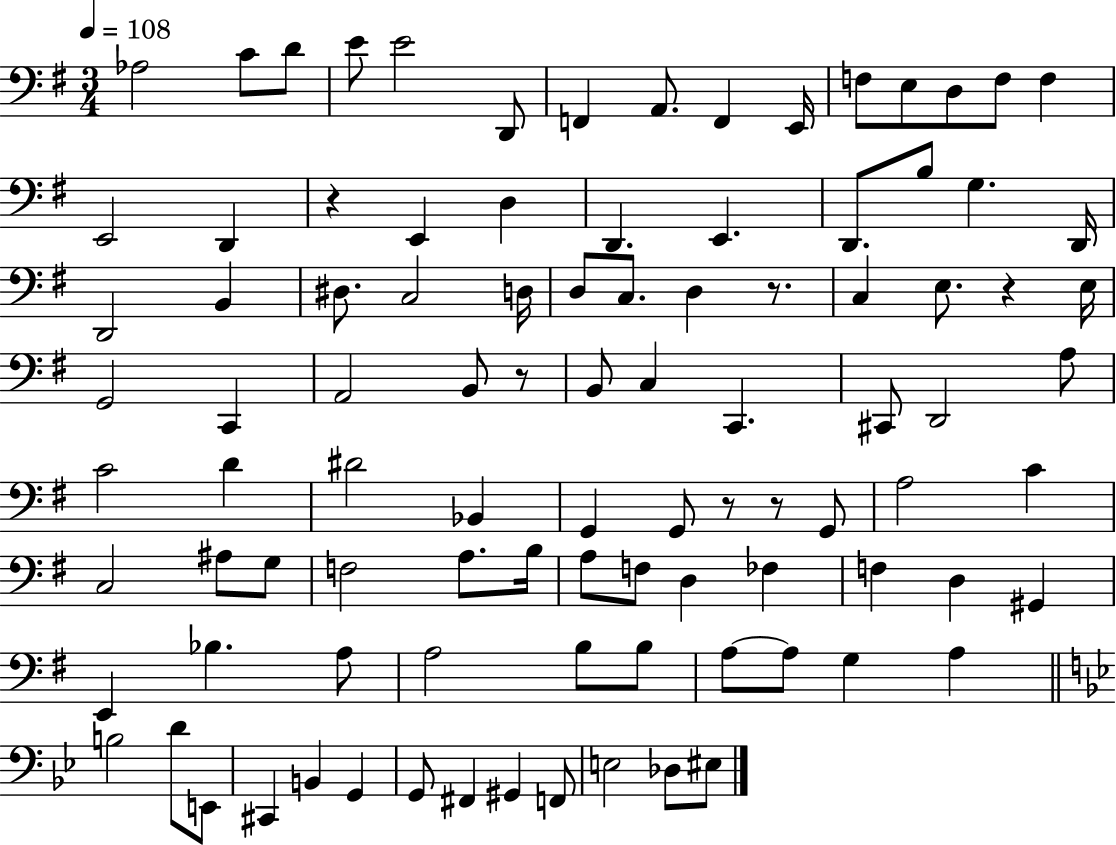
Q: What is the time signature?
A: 3/4